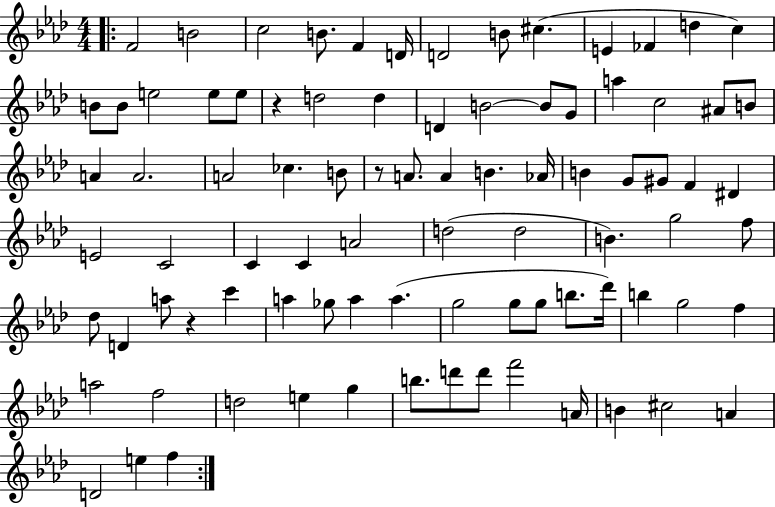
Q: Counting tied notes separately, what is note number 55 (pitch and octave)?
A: A5